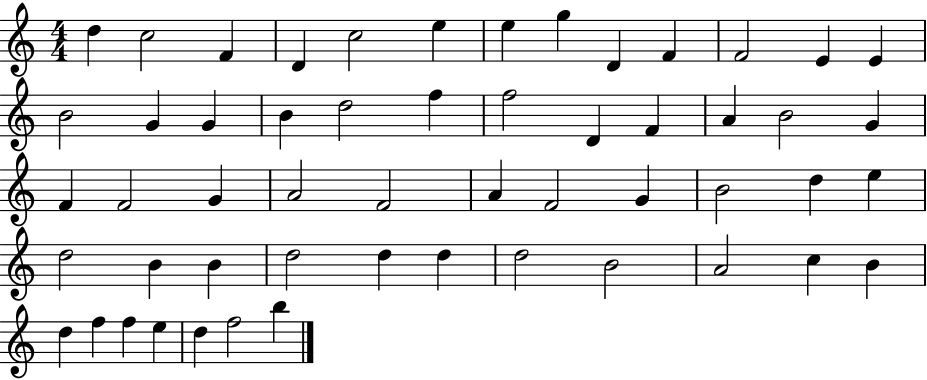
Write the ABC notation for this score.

X:1
T:
M:4/4
L:1/8
K:C
d2 c4 F2 | D2 c4 e2 | e2 g2 D2 F2 | F4 E2 E2 |
B4 G2 G2 | B2 d4 f2 | f4 D2 F2 | A2 B4 G2 |
F2 F4 G2 | A4 F4 | A2 F4 G2 | B4 d2 e2 |
d4 B2 B2 | d4 d2 d2 | d4 B4 | A4 c2 B2 |
d2 f2 f2 e2 | d2 f4 b2 |]